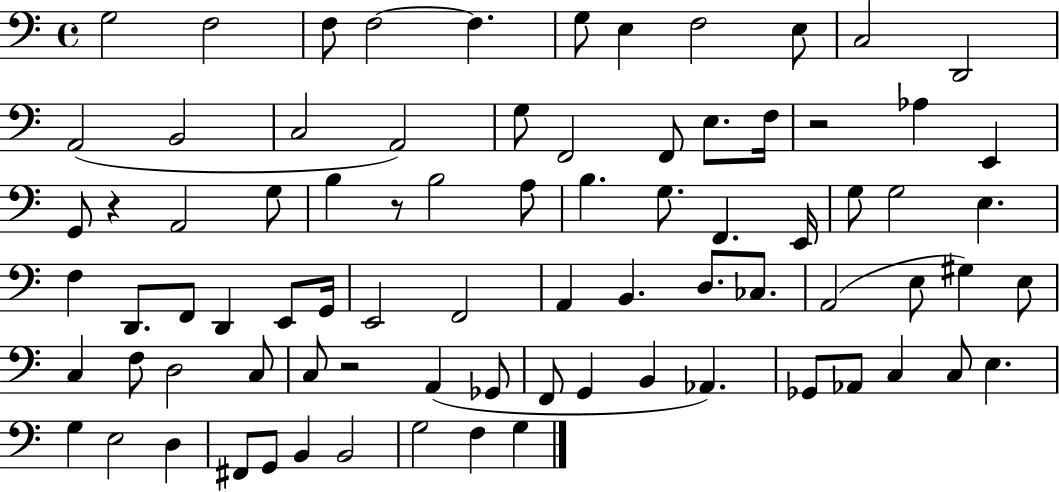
{
  \clef bass
  \time 4/4
  \defaultTimeSignature
  \key c \major
  g2 f2 | f8 f2~ f4. | g8 e4 f2 e8 | c2 d,2 | \break a,2( b,2 | c2 a,2) | g8 f,2 f,8 e8. f16 | r2 aes4 e,4 | \break g,8 r4 a,2 g8 | b4 r8 b2 a8 | b4. g8. f,4. e,16 | g8 g2 e4. | \break f4 d,8. f,8 d,4 e,8 g,16 | e,2 f,2 | a,4 b,4. d8. ces8. | a,2( e8 gis4) e8 | \break c4 f8 d2 c8 | c8 r2 a,4( ges,8 | f,8 g,4 b,4 aes,4.) | ges,8 aes,8 c4 c8 e4. | \break g4 e2 d4 | fis,8 g,8 b,4 b,2 | g2 f4 g4 | \bar "|."
}